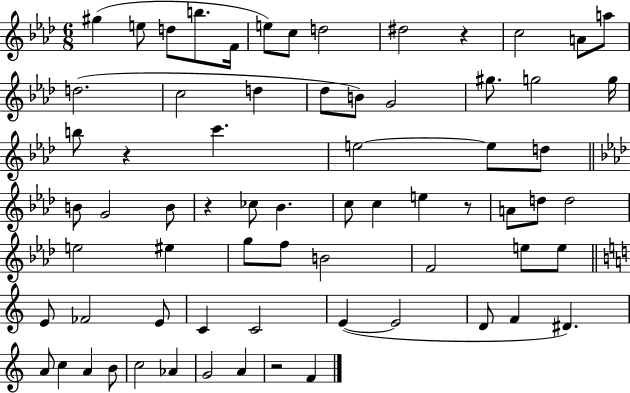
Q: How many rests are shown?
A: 5